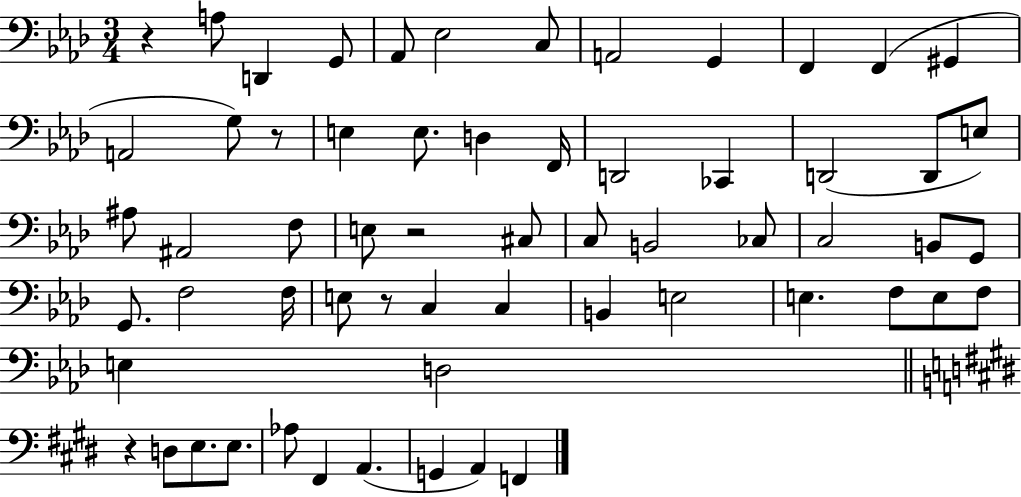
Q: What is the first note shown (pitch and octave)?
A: A3